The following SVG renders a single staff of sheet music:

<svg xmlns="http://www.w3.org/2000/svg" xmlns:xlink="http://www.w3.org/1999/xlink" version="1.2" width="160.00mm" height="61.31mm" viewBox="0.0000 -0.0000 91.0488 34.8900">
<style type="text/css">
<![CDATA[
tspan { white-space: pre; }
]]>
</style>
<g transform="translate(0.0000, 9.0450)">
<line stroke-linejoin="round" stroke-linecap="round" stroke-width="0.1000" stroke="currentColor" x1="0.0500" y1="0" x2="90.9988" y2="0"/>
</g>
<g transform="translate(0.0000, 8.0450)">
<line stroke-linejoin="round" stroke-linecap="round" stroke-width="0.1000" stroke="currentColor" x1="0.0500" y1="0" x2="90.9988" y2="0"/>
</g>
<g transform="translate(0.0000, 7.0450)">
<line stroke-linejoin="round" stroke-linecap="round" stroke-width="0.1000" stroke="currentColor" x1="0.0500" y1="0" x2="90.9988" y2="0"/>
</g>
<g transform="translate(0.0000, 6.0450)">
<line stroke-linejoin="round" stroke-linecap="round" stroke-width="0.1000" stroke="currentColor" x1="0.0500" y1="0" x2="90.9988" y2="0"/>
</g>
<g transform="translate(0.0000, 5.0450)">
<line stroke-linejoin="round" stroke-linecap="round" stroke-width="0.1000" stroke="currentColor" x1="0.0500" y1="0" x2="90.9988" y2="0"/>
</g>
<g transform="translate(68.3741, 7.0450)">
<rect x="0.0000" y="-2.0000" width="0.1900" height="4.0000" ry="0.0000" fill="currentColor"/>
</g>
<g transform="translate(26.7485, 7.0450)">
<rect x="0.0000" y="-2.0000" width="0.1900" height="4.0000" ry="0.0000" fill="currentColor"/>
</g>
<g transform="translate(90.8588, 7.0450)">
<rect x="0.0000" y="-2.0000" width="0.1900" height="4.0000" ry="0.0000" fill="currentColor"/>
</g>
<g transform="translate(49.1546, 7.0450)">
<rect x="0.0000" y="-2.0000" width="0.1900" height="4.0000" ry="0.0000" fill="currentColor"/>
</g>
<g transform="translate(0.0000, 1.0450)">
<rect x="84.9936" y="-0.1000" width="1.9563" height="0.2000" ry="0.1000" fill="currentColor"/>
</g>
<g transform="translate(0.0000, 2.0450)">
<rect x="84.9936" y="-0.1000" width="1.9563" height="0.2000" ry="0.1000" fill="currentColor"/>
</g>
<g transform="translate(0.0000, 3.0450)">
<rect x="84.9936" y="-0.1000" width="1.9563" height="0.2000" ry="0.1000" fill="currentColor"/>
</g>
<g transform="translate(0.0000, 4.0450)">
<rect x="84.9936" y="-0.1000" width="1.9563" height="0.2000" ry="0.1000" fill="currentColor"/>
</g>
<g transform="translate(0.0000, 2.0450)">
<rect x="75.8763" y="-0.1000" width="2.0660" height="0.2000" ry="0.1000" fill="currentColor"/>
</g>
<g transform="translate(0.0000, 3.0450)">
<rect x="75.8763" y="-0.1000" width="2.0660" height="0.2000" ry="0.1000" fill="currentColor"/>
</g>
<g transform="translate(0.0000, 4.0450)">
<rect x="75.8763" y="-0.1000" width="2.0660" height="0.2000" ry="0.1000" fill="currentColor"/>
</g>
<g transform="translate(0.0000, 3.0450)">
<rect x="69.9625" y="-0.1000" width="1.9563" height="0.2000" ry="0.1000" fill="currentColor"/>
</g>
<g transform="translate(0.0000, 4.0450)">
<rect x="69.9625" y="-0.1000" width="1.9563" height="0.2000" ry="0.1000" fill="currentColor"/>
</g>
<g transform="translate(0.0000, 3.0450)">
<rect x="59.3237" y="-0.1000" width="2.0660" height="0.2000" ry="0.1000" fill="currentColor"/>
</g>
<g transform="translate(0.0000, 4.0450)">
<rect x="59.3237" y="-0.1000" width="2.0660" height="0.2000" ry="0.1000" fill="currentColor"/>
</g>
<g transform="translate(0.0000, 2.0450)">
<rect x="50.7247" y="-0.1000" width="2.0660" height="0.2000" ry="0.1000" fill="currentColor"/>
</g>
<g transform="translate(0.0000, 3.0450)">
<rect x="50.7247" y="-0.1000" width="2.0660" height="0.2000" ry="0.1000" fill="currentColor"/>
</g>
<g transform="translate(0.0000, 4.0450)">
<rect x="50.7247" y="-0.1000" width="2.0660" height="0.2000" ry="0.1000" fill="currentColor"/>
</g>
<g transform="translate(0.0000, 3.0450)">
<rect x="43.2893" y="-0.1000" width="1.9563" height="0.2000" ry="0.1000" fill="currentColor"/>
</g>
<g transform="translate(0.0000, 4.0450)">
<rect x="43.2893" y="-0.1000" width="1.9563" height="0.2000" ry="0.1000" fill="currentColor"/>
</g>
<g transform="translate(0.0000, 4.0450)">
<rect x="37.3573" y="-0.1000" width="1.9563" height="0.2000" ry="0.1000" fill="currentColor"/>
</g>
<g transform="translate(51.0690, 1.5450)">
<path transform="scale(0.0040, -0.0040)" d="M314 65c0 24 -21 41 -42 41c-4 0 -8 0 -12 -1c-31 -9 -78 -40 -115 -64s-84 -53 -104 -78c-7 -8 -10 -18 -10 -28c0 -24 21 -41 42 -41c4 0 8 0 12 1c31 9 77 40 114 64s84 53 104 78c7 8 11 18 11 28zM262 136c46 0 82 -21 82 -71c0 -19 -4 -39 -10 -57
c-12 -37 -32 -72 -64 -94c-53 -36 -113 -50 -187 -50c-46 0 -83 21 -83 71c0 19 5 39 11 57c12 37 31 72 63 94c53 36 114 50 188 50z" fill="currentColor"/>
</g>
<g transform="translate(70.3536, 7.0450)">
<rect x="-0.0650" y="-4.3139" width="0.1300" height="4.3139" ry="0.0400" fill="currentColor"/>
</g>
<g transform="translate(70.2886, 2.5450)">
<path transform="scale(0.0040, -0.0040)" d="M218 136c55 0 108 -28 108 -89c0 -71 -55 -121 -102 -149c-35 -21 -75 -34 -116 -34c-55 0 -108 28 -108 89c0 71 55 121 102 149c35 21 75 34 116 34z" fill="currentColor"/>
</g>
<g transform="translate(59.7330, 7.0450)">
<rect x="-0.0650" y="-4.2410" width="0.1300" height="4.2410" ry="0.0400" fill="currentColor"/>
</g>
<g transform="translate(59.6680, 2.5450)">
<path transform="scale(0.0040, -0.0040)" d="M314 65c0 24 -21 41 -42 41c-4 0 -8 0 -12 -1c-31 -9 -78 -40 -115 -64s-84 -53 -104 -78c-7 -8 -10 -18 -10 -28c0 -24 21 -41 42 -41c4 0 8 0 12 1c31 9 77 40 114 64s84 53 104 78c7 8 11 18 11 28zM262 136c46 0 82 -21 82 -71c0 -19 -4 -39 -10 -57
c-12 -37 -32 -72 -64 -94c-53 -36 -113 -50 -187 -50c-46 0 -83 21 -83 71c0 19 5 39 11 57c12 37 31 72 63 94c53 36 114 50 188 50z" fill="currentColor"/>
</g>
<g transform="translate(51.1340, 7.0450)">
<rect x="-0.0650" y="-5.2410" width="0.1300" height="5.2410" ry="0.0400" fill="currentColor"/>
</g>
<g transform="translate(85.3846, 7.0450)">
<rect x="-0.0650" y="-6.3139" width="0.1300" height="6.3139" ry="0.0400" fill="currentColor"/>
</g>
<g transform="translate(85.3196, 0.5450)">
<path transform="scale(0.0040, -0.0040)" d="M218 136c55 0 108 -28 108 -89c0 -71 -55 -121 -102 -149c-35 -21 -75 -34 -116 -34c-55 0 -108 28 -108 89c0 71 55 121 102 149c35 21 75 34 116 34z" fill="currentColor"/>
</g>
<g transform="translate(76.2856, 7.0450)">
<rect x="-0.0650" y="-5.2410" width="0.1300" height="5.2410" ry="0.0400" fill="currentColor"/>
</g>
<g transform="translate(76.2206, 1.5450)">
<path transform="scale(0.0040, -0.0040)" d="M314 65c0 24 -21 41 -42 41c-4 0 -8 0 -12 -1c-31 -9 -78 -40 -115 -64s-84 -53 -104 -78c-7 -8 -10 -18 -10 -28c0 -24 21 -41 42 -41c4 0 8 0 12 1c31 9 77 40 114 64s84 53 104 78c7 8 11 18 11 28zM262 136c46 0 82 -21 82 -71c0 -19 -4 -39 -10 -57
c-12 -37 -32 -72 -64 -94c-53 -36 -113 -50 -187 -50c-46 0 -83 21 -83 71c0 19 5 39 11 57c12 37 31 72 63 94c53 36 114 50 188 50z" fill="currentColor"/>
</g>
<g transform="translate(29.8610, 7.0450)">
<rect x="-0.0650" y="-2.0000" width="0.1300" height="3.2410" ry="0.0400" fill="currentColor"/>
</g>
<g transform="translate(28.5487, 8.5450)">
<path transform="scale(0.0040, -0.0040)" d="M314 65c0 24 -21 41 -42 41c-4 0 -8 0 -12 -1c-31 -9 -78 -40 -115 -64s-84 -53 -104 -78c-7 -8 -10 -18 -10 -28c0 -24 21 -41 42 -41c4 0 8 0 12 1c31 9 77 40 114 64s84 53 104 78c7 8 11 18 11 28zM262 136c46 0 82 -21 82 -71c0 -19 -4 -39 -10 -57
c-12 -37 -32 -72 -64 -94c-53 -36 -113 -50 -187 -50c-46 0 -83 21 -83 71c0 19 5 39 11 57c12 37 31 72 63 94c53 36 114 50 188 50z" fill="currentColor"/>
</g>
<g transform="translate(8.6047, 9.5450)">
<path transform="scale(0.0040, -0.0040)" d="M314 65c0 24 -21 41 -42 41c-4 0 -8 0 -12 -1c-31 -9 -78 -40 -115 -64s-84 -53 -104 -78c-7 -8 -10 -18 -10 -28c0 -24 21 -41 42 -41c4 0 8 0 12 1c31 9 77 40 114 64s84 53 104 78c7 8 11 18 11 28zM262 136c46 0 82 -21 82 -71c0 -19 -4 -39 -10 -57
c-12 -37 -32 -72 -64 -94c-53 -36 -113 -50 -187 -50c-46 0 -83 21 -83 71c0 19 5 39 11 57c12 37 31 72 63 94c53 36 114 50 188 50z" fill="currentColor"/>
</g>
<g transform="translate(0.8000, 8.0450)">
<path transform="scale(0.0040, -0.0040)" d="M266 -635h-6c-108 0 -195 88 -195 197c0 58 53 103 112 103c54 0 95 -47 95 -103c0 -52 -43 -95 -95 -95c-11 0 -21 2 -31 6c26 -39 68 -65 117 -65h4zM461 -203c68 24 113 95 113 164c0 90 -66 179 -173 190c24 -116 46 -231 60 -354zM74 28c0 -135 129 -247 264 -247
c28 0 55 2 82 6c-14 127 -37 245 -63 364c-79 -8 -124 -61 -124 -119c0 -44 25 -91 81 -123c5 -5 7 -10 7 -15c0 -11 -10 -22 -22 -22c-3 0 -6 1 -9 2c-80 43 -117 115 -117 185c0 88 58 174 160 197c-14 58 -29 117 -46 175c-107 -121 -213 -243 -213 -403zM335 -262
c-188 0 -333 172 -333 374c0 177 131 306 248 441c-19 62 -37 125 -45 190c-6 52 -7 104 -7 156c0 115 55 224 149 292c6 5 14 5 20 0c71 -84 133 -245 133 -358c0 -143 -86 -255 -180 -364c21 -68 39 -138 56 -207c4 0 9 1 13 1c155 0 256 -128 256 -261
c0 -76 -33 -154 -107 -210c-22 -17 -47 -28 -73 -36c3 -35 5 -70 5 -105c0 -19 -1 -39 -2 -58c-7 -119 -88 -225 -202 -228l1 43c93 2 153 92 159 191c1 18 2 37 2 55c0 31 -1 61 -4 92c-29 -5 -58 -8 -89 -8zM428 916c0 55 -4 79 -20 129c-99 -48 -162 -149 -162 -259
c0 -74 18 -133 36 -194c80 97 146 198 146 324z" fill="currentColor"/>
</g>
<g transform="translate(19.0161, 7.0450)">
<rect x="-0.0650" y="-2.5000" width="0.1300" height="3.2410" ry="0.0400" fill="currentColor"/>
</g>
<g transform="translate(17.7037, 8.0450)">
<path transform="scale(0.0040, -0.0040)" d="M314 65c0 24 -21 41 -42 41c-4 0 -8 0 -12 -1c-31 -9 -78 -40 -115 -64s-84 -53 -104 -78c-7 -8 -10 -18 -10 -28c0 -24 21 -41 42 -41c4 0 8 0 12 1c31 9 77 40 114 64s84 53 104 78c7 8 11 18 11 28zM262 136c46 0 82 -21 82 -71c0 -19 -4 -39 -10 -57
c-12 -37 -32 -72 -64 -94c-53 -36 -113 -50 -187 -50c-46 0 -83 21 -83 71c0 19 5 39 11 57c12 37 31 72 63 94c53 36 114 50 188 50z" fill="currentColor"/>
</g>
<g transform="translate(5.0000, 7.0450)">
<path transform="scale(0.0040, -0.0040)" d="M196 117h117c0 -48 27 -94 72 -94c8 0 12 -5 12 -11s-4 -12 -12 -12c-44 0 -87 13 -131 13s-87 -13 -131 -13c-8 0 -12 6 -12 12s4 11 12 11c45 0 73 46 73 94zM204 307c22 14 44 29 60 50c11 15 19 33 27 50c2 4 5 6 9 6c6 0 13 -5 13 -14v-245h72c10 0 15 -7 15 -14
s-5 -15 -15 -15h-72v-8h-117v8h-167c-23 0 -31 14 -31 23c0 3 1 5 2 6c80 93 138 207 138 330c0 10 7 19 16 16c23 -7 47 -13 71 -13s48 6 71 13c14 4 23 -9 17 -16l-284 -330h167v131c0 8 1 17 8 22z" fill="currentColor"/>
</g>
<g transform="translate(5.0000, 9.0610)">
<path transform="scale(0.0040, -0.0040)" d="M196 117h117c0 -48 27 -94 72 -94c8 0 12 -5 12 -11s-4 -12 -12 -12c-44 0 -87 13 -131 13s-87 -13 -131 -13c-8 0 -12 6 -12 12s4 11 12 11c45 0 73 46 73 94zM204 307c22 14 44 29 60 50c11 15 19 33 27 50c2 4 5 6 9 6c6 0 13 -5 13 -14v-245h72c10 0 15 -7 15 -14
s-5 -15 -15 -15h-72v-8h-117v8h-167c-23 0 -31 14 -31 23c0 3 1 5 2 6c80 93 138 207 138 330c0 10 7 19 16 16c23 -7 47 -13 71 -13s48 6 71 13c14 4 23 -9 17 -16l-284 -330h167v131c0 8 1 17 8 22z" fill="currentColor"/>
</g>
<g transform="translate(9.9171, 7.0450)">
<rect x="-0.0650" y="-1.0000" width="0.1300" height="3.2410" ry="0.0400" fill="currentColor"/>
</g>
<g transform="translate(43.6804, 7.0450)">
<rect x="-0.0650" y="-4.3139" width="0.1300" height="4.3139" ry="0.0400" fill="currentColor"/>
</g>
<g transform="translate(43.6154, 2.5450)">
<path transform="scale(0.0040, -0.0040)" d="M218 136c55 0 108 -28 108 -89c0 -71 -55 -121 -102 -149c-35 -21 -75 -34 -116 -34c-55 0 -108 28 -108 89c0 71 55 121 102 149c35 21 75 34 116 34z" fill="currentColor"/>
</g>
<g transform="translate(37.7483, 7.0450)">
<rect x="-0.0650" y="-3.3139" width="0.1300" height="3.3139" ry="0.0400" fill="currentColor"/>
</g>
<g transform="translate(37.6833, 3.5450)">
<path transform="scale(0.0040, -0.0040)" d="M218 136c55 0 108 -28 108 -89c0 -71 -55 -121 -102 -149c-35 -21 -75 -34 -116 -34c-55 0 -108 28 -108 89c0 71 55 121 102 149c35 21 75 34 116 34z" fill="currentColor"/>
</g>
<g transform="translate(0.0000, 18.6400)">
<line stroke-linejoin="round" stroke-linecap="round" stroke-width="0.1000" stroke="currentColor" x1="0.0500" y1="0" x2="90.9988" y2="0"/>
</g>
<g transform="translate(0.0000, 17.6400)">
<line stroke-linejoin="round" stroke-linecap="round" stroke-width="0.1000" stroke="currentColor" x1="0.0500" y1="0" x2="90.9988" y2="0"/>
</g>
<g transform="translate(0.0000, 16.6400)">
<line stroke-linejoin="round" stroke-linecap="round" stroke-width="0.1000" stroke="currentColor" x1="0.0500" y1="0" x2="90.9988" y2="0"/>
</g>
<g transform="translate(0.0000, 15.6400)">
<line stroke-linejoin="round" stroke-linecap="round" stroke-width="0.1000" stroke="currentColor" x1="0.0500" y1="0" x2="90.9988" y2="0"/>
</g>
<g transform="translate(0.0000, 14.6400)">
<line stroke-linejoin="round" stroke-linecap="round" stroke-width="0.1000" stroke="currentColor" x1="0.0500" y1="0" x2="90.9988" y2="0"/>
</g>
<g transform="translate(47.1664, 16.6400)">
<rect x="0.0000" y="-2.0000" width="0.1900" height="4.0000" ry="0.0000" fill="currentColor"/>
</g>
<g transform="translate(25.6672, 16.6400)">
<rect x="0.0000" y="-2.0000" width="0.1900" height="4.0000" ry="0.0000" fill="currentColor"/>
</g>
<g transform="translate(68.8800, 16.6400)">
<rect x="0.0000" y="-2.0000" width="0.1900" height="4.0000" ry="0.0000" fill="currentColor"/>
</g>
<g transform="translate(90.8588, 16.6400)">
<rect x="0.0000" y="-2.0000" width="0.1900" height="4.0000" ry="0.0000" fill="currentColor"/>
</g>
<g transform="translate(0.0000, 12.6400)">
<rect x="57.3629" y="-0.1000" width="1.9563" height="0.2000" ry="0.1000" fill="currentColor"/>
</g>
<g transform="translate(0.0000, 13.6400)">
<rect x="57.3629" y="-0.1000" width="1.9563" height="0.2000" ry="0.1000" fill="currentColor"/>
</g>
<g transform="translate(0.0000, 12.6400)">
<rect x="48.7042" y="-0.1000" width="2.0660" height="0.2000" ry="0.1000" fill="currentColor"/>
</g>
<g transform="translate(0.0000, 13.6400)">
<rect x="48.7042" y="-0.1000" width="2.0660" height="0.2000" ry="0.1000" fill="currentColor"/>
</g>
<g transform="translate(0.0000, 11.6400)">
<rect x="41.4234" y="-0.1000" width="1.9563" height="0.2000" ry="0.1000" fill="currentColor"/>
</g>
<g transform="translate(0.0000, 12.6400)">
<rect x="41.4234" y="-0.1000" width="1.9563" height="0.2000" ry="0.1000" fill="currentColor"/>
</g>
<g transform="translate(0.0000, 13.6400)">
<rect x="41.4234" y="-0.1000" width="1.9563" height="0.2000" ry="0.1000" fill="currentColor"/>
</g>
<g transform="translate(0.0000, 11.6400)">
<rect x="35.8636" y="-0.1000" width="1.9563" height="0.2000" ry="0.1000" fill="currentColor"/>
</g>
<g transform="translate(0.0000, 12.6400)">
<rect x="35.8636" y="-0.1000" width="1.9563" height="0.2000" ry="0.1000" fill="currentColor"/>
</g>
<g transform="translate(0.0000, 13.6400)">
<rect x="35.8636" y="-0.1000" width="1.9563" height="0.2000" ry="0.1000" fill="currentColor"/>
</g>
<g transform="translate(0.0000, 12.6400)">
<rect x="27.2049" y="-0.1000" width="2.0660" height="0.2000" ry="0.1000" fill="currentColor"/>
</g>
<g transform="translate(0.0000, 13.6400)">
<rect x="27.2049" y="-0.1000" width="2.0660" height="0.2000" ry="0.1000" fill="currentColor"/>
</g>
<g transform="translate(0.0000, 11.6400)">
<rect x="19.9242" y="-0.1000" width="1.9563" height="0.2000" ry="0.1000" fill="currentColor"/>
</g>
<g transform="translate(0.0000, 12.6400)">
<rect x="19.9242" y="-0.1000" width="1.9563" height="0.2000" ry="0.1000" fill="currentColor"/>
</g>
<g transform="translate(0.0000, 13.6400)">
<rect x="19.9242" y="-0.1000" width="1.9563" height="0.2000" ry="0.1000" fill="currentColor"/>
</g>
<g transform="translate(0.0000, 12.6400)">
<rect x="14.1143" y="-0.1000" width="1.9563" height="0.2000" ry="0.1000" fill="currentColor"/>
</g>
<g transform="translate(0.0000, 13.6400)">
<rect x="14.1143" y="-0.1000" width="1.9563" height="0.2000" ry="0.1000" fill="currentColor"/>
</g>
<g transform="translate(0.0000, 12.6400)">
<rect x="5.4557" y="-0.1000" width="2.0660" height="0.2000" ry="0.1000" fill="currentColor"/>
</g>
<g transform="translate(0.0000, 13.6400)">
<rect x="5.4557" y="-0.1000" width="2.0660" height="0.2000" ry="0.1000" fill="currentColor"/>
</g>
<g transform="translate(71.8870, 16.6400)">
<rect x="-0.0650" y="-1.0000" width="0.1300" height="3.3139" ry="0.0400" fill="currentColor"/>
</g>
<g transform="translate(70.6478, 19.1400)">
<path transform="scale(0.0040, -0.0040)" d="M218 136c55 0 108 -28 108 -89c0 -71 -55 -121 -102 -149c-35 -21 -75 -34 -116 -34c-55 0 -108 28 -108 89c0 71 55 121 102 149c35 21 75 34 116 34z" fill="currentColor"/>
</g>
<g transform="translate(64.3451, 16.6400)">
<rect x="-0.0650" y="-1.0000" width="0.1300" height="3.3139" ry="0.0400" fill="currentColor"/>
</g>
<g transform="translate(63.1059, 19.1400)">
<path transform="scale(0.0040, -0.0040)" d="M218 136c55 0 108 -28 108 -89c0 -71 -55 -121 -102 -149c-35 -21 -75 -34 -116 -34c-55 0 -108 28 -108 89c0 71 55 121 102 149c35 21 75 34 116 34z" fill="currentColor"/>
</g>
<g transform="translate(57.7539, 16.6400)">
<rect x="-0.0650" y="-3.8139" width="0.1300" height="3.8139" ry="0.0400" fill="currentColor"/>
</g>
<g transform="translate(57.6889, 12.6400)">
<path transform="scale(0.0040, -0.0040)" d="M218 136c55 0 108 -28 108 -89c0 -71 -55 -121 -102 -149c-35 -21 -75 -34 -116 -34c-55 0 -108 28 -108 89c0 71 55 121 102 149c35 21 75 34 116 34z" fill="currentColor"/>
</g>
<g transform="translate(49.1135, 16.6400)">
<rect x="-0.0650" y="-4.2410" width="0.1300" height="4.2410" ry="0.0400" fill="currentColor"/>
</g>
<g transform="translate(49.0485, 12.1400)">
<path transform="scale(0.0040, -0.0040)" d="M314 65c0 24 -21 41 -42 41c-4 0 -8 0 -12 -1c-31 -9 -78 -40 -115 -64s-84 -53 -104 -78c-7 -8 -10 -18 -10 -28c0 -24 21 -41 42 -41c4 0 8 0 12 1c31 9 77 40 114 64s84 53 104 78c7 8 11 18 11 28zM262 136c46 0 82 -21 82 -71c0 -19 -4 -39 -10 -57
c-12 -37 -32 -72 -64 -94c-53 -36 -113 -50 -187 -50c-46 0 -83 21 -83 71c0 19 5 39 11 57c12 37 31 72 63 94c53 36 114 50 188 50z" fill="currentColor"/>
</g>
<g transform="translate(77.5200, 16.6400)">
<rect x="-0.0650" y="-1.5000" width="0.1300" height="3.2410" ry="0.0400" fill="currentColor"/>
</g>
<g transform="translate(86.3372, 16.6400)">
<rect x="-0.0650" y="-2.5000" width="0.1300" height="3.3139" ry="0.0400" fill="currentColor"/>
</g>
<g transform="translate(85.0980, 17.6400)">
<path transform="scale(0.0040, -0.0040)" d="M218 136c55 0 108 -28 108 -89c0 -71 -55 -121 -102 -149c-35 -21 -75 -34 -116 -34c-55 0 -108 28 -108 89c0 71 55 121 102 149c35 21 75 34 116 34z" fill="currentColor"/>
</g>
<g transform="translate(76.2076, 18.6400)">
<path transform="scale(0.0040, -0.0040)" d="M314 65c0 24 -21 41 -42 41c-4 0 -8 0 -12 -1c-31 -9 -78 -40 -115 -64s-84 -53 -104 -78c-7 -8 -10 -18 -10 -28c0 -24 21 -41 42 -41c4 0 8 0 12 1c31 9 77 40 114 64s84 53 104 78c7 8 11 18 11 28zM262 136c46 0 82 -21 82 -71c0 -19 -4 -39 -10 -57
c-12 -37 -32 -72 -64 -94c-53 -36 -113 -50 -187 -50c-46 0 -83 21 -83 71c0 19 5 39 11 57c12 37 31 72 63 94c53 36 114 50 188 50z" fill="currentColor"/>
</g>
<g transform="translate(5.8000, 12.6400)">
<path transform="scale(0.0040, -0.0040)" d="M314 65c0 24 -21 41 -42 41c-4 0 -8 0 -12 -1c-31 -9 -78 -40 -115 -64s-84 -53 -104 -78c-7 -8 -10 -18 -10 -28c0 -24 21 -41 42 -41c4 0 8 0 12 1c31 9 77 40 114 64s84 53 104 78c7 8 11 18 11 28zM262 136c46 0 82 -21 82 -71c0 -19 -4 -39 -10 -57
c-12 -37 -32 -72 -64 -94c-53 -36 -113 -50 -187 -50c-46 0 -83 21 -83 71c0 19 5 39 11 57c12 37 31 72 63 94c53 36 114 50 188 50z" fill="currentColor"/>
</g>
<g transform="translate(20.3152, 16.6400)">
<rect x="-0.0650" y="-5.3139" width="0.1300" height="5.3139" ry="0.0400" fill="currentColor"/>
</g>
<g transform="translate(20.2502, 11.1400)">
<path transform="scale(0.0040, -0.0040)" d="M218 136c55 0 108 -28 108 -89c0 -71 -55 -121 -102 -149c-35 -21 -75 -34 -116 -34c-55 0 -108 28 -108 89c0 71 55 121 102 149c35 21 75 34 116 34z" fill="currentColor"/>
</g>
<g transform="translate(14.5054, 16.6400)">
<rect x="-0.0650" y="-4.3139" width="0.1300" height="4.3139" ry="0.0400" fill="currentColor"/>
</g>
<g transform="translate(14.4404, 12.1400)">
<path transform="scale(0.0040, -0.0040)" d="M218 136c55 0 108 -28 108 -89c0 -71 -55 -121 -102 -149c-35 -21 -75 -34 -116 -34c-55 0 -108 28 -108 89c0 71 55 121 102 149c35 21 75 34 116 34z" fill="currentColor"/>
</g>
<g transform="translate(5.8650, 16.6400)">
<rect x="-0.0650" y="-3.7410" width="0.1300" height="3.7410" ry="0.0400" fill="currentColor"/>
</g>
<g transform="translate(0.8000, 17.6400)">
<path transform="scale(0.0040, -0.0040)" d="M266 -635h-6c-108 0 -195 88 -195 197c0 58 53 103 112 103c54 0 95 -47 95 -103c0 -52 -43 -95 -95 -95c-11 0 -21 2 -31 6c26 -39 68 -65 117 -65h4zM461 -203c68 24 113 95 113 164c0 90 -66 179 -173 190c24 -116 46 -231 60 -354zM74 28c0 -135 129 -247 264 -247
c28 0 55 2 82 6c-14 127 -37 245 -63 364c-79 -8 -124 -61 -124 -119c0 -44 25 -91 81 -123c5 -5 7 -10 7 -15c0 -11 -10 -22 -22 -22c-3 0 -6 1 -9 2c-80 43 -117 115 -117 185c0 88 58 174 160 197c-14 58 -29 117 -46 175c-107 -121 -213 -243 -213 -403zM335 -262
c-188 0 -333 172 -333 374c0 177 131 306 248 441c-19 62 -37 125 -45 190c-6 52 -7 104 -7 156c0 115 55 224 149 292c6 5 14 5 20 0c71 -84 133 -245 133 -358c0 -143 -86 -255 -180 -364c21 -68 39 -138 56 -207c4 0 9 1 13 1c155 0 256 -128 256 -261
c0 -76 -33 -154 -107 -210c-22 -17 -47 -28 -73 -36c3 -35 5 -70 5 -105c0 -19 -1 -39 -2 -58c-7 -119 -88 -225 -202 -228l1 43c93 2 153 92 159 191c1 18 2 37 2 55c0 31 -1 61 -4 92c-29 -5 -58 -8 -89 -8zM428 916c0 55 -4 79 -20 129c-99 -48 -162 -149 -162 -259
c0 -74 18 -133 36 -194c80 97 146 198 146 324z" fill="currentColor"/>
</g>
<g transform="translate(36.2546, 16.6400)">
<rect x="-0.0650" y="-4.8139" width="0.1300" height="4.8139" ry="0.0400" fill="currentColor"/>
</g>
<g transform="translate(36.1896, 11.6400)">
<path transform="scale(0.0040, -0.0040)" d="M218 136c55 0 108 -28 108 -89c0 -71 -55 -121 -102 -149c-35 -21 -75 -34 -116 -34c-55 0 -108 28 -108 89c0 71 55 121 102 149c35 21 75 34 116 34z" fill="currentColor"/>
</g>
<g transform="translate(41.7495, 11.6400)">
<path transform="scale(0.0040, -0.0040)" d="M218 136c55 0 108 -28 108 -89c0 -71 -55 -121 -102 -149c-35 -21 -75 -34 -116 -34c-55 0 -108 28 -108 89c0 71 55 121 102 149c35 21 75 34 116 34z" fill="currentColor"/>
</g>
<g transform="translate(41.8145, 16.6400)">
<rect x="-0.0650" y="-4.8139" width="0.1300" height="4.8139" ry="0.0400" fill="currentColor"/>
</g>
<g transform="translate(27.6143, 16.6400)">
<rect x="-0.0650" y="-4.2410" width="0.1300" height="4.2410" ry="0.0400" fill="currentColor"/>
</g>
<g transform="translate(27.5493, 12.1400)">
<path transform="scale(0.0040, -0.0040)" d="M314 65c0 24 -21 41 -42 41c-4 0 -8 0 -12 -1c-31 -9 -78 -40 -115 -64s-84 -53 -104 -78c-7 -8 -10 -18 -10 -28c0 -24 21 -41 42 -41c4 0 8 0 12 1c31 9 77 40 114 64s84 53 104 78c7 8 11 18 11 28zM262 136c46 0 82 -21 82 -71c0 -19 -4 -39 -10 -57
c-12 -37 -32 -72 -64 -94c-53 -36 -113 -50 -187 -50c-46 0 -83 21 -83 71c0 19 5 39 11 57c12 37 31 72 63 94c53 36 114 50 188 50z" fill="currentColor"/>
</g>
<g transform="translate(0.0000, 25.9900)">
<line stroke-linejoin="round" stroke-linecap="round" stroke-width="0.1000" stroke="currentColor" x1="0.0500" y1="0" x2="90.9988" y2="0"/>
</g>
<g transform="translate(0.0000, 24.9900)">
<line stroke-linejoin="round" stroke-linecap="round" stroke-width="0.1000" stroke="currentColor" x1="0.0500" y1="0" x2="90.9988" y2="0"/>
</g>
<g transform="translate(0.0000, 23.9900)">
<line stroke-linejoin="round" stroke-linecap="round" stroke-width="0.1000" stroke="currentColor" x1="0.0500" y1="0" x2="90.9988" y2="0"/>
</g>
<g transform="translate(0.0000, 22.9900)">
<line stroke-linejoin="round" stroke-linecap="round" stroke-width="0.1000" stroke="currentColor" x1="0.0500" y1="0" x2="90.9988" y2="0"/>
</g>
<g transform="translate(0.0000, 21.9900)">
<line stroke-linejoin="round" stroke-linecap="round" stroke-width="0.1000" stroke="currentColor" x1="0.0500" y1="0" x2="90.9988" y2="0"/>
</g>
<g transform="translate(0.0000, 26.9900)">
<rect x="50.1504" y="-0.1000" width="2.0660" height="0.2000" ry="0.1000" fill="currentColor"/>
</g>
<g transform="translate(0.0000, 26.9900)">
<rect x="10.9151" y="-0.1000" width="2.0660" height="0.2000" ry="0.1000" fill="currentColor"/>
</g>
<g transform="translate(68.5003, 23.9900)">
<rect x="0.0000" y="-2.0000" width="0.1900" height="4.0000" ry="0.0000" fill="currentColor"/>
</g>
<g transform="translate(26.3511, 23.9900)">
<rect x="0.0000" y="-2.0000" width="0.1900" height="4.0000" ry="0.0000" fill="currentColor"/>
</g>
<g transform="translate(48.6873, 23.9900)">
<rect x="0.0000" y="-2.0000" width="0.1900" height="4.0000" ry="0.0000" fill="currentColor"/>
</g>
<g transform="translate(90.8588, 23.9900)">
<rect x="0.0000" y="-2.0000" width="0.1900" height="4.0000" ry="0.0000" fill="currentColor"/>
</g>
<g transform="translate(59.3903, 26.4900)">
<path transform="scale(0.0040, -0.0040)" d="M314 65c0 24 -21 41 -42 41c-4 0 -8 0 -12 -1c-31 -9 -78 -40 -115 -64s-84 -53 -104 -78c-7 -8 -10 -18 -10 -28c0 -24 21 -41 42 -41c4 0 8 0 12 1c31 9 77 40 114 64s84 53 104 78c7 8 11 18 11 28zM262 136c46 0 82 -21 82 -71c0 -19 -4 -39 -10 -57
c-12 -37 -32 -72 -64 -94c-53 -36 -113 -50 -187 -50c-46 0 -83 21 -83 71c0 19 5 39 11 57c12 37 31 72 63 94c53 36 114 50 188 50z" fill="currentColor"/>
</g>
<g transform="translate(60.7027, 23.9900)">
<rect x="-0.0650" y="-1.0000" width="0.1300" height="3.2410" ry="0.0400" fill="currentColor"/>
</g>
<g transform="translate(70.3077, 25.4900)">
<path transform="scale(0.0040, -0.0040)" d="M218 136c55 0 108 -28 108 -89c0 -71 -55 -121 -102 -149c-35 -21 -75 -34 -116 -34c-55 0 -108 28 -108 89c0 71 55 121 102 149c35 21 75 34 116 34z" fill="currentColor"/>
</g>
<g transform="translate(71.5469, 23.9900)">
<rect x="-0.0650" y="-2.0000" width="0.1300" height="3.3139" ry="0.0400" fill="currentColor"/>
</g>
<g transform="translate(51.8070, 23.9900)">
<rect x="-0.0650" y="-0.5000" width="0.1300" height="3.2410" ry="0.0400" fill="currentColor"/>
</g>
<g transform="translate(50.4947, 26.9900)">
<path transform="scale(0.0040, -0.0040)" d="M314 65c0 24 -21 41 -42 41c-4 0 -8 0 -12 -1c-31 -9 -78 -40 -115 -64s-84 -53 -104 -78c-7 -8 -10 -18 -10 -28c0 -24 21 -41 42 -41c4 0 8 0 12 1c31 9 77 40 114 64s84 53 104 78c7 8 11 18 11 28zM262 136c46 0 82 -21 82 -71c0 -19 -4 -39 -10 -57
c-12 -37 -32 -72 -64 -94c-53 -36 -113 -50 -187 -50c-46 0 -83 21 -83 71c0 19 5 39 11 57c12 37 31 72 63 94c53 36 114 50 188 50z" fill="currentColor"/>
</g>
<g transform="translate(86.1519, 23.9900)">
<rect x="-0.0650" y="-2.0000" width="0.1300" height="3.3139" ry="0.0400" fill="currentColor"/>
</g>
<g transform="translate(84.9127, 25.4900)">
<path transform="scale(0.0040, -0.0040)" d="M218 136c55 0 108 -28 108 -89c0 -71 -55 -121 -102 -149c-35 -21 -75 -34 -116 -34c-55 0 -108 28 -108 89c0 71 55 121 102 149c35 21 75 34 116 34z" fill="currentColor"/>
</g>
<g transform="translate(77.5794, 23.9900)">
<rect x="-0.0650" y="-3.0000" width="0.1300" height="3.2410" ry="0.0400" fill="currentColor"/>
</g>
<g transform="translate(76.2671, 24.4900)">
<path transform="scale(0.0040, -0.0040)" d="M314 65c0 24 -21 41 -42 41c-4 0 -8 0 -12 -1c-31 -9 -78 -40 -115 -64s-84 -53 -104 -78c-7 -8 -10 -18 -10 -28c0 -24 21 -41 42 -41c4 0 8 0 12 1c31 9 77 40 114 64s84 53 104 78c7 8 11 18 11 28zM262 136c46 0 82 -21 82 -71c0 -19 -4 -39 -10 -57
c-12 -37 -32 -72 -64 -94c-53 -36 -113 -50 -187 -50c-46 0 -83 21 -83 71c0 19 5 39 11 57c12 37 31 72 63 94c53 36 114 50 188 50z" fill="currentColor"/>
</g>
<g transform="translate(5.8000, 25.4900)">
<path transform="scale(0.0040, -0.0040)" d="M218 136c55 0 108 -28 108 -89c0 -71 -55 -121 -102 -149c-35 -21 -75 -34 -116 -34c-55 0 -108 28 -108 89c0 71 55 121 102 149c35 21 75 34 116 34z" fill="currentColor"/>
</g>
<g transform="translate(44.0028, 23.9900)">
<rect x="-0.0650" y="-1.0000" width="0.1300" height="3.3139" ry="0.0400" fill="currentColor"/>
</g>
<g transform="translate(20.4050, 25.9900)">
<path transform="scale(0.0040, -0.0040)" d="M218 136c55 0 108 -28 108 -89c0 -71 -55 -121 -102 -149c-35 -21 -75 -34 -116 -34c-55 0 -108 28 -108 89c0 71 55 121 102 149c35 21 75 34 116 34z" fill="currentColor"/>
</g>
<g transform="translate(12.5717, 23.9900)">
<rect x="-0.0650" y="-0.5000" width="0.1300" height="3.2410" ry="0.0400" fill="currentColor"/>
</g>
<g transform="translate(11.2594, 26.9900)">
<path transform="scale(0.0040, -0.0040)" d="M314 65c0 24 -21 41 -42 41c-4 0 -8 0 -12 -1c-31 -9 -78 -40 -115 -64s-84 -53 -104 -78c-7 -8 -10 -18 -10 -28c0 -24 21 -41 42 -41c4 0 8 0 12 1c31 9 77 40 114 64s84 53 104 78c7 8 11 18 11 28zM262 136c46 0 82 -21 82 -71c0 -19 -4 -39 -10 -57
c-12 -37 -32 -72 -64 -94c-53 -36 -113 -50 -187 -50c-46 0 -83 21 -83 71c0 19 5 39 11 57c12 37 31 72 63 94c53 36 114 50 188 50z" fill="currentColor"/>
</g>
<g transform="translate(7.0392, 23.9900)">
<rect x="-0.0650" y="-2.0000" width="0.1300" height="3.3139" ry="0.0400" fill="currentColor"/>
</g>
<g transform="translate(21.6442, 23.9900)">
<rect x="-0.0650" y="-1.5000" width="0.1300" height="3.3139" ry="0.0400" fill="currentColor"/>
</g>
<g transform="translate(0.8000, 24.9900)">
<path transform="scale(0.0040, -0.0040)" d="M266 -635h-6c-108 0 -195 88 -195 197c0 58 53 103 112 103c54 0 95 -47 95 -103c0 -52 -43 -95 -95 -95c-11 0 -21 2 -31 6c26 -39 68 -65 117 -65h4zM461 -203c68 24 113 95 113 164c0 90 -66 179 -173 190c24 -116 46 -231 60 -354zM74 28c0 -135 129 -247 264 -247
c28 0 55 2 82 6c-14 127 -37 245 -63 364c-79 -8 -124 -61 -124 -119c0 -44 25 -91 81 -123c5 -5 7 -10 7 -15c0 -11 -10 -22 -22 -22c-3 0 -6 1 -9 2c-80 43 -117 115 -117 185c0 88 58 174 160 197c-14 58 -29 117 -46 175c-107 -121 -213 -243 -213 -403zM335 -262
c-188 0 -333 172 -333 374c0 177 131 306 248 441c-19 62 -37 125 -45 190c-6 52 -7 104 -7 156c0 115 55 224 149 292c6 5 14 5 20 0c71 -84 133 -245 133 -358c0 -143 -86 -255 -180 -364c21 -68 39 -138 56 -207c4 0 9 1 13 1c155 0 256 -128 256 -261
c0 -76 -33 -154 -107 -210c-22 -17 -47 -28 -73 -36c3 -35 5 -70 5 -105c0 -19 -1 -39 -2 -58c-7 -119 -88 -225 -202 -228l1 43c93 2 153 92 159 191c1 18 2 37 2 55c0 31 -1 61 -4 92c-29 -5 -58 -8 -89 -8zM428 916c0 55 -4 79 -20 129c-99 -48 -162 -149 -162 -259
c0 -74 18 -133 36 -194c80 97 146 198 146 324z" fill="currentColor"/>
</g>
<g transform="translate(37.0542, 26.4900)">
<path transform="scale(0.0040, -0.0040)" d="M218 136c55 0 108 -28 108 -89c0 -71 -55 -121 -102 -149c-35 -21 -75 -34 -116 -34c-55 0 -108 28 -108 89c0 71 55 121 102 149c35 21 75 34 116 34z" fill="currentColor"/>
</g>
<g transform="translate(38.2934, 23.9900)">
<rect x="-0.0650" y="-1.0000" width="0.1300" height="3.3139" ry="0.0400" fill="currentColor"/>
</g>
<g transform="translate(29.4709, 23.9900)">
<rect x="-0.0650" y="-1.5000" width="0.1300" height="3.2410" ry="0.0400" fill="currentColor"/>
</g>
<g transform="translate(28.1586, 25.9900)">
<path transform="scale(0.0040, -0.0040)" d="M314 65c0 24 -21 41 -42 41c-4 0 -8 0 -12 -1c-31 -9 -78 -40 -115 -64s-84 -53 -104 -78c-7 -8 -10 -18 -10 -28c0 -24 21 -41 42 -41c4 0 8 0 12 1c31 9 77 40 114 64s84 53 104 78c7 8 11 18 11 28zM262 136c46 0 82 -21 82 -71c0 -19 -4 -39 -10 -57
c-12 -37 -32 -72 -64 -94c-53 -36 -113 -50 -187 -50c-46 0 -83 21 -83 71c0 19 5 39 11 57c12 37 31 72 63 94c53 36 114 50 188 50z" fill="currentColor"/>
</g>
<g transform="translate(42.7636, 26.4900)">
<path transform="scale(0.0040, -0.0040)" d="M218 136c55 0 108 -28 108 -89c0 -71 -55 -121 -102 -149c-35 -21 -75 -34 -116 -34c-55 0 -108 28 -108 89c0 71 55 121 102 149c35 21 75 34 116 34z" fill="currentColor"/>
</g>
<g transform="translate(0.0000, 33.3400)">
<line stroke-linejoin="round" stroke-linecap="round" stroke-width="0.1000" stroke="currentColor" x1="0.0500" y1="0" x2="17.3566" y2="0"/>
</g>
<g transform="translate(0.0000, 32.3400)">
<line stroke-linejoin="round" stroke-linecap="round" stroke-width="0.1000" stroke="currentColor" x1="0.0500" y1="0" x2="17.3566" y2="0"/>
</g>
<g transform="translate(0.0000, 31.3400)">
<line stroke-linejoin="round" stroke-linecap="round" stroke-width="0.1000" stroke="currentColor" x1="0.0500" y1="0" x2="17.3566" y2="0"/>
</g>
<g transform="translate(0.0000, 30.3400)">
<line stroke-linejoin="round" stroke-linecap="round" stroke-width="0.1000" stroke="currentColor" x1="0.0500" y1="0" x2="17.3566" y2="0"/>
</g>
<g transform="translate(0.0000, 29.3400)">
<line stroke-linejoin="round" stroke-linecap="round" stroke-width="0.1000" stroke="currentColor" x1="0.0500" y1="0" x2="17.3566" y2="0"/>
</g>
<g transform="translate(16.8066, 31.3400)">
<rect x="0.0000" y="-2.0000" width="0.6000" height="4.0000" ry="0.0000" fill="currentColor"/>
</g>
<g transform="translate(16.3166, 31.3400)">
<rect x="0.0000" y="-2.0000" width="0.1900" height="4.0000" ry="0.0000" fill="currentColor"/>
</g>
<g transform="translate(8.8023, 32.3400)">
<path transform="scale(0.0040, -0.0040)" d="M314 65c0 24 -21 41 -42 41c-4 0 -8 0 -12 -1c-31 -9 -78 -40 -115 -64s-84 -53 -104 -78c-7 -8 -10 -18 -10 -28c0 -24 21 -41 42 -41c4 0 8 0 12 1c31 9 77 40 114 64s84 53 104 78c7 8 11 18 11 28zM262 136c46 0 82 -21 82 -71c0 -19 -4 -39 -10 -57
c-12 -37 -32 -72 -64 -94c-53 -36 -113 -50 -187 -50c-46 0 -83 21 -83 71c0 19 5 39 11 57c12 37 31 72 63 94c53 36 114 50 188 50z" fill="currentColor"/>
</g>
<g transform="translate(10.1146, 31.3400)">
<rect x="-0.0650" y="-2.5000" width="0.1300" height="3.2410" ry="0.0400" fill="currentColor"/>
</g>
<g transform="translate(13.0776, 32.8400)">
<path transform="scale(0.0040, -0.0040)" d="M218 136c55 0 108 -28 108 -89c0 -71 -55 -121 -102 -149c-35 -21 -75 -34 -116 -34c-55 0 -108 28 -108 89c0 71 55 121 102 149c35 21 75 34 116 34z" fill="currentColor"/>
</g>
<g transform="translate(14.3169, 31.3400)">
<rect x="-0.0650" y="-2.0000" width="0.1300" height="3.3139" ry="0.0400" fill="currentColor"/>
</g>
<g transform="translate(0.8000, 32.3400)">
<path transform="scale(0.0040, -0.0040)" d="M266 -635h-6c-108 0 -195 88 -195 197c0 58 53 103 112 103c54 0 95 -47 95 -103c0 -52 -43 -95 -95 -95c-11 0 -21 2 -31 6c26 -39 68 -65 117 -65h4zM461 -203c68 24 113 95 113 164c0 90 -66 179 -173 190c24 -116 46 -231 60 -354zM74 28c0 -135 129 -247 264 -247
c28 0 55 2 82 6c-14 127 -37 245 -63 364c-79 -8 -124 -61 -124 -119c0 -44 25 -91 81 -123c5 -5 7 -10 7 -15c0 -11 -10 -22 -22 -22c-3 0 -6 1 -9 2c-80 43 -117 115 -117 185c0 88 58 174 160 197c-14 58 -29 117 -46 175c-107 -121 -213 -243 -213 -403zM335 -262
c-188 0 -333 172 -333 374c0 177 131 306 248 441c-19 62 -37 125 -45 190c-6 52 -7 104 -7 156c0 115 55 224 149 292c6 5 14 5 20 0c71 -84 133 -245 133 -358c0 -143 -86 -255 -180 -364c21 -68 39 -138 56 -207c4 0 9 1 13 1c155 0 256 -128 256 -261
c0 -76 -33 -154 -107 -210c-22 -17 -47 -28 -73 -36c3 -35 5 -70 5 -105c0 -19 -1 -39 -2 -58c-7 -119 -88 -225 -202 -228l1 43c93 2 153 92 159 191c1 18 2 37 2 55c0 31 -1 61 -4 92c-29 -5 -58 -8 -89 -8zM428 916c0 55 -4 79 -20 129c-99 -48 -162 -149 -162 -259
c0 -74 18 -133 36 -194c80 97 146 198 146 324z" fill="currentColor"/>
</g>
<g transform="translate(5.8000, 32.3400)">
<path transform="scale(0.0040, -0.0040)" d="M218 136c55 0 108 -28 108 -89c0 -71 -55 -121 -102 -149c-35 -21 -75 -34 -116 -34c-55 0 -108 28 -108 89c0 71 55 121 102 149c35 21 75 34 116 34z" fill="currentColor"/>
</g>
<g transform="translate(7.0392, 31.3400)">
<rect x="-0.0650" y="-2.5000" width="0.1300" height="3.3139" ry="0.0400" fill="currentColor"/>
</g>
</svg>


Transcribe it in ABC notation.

X:1
T:
M:4/4
L:1/8
K:C
D4 G4 | F4 b2 d'2 | f'4 d'4 | d'2 f'4 a'2 |
c'4 d'2 f'2 | d'4 e'2 e'2 | d'4 c'2 D2 | D2 E4 G2 |
F2 C4 E2 | E4 D2 D2 | C4 D4 | F2 A4 F2 |
G2 G4 F2 |]